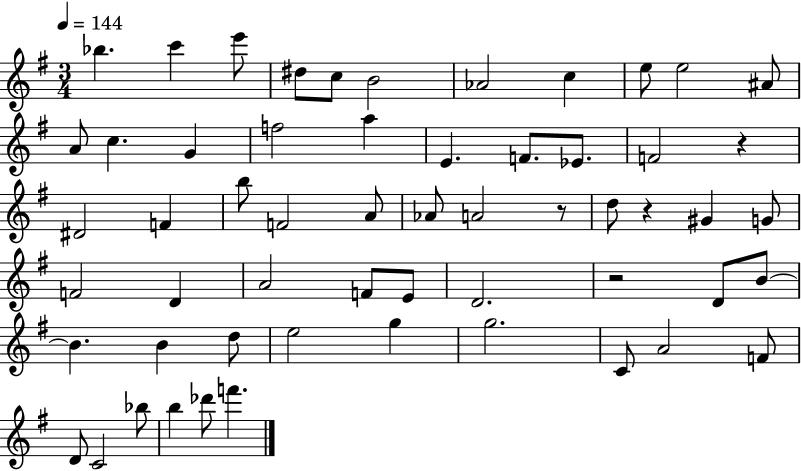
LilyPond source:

{
  \clef treble
  \numericTimeSignature
  \time 3/4
  \key g \major
  \tempo 4 = 144
  bes''4. c'''4 e'''8 | dis''8 c''8 b'2 | aes'2 c''4 | e''8 e''2 ais'8 | \break a'8 c''4. g'4 | f''2 a''4 | e'4. f'8. ees'8. | f'2 r4 | \break dis'2 f'4 | b''8 f'2 a'8 | aes'8 a'2 r8 | d''8 r4 gis'4 g'8 | \break f'2 d'4 | a'2 f'8 e'8 | d'2. | r2 d'8 b'8~ | \break b'4. b'4 d''8 | e''2 g''4 | g''2. | c'8 a'2 f'8 | \break d'8 c'2 bes''8 | b''4 des'''8 f'''4. | \bar "|."
}